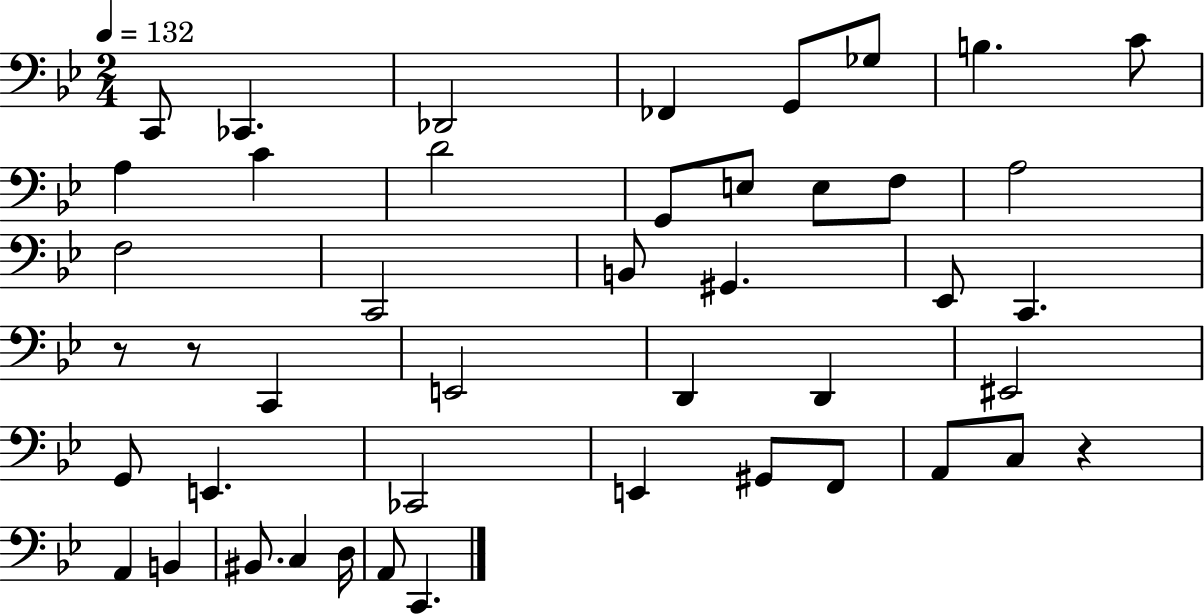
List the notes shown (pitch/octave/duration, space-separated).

C2/e Cb2/q. Db2/h Fb2/q G2/e Gb3/e B3/q. C4/e A3/q C4/q D4/h G2/e E3/e E3/e F3/e A3/h F3/h C2/h B2/e G#2/q. Eb2/e C2/q. R/e R/e C2/q E2/h D2/q D2/q E#2/h G2/e E2/q. Cb2/h E2/q G#2/e F2/e A2/e C3/e R/q A2/q B2/q B#2/e. C3/q D3/s A2/e C2/q.